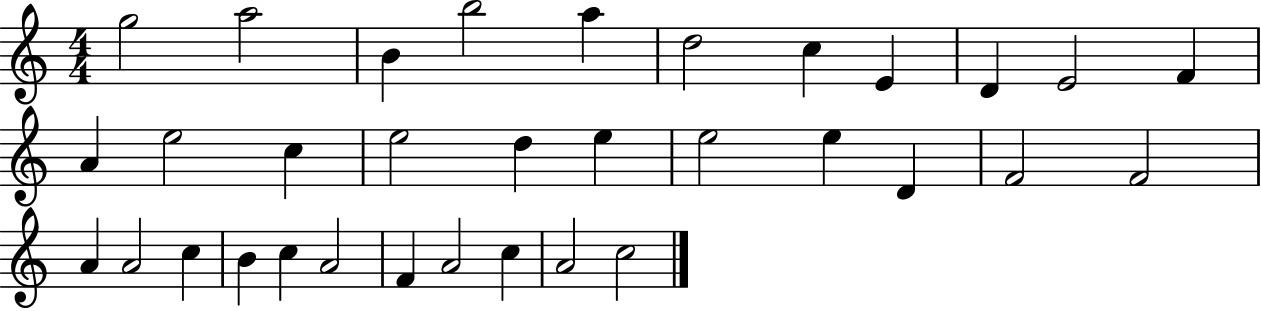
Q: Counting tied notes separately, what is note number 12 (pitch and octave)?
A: A4